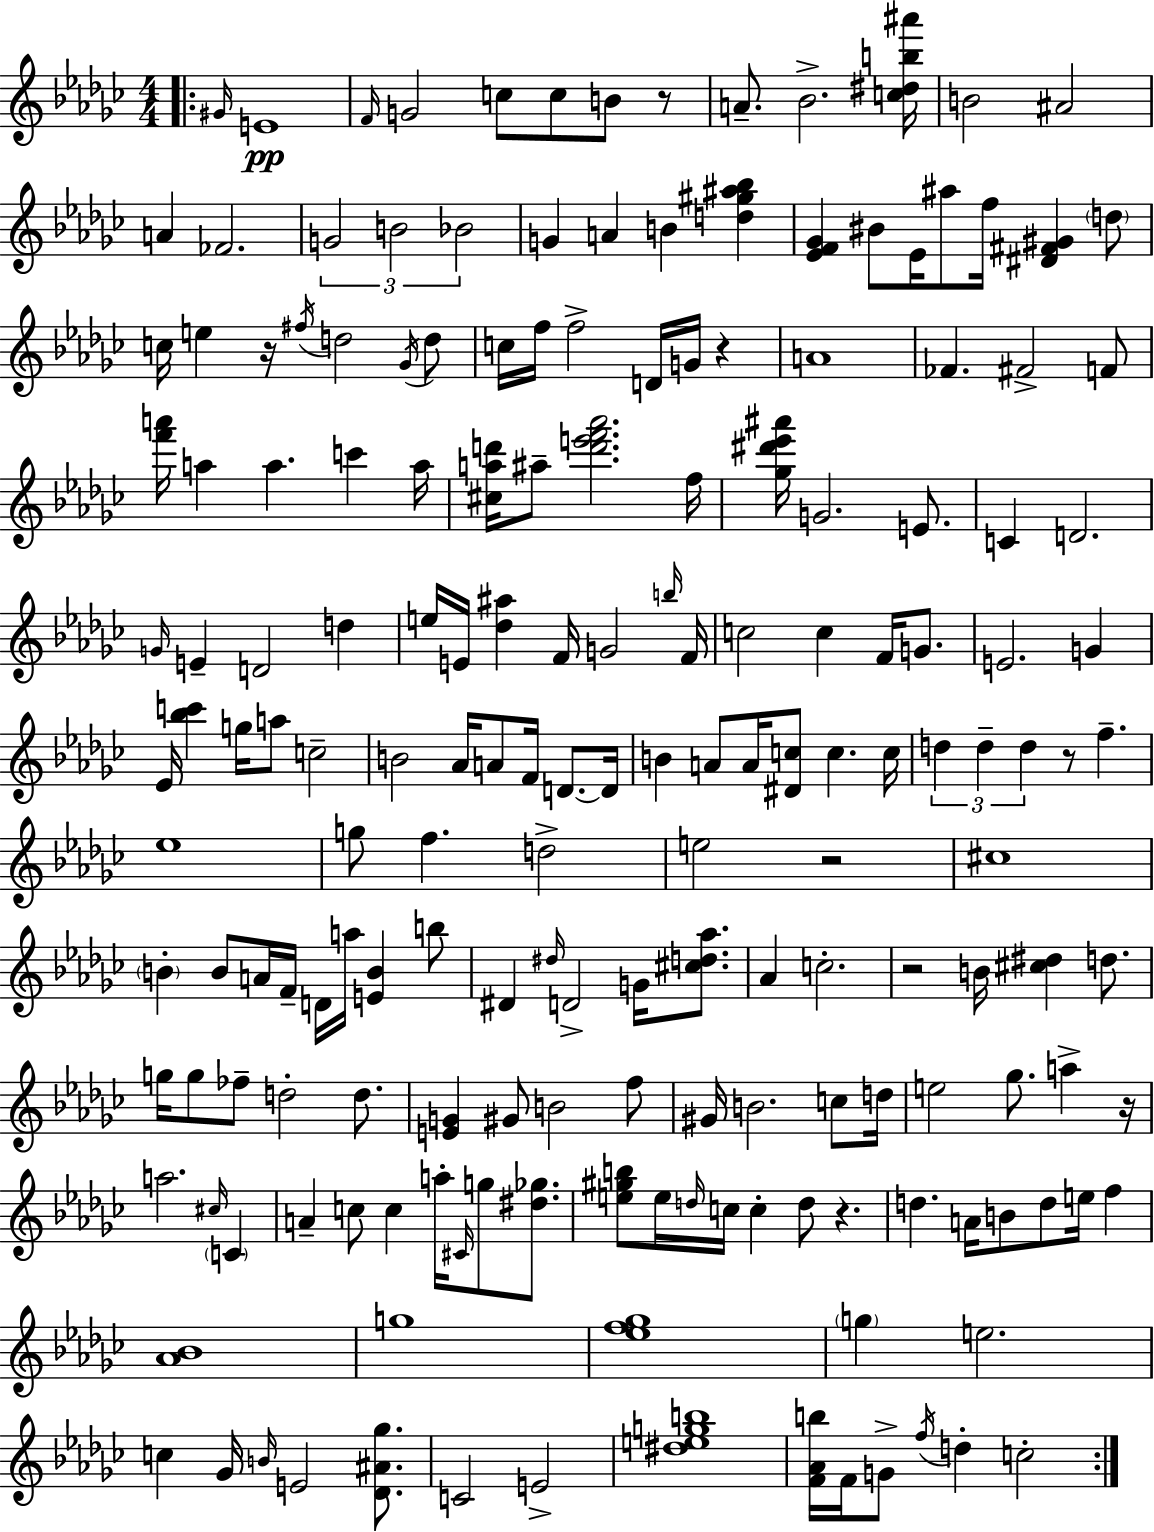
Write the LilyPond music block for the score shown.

{
  \clef treble
  \numericTimeSignature
  \time 4/4
  \key ees \minor
  \repeat volta 2 { \bar ".|:" \grace { gis'16 }\pp e'1 | \grace { f'16 } g'2 c''8 c''8 b'8 r8 | a'8.-- bes'2.-> <c'' dis'' b'' ais'''>16 | b'2 ais'2 | \break a'4 fes'2. | \tuplet 3/2 { g'2 b'2 bes'2 } | g'4 a'4 b'4 <d'' gis'' ais'' bes''>4 | <ees' f' ges'>4 bis'8 ees'16 ais''8 f''16 <dis' fis' gis'>4 \parenthesize d''8 | \break c''16 e''4 r16 \acciaccatura { fis''16 } d''2 \acciaccatura { ges'16 } d''8 | c''16 f''16 f''2-> d'16 g'16 r4 | a'1 | fes'4. fis'2-> f'8 | \break <f''' a'''>16 a''4 a''4. c'''4 a''16 | <cis'' a'' d'''>16 ais''8-- <d''' e''' f''' aes'''>2. f''16 | <ges'' dis''' ees''' ais'''>16 g'2. e'8. | c'4 d'2. | \break \grace { g'16 } e'4-- d'2 d''4 | e''16 e'16 <des'' ais''>4 f'16 g'2 \grace { b''16 } f'16 | c''2 c''4 f'16 g'8. | e'2. g'4 | \break ees'16 <bes'' c'''>4 g''16 a''8 c''2-- | b'2 aes'16 a'8 f'16 d'8.~ d'16 | b'4 a'8 a'16 <dis' c''>8 c''4. c''16 | \tuplet 3/2 { d''4 d''4-- d''4 } r8 f''4.-- | \break ees''1 | g''8 f''4. d''2-> | e''2 r2 | cis''1 | \break \parenthesize b'4-. b'8 a'16 f'16-- d'16 a''16 <e' b'>4 b''8 | dis'4 \grace { dis''16 } d'2-> g'16 <cis'' d'' aes''>8. | aes'4 c''2.-. | r2 b'16 <cis'' dis''>4 d''8. | \break g''16 g''8 fes''8-- d''2-. d''8. | <e' g'>4 gis'8 b'2 f''8 | gis'16 b'2. c''8 d''16 | e''2 ges''8. a''4-> r16 | \break a''2. \grace { cis''16 } \parenthesize c'4 | a'4-- c''8 c''4 a''16-. \grace { cis'16 } g''8 <dis'' ges''>8. | <e'' gis'' b''>8 e''16 \grace { d''16 } c''16 c''4-. d''8 r4. | d''4. a'16 b'8 d''8 e''16 f''4 | \break <aes' bes'>1 | g''1 | <ees'' f'' ges''>1 | \parenthesize g''4 e''2. | \break c''4 ges'16 \grace { b'16 } e'2 <des' ais' ges''>8. | c'2 e'2-> | <dis'' e'' g'' b''>1 | <f' aes' b''>16 f'16 g'8-> \acciaccatura { f''16 } d''4-. c''2-. | \break }
}